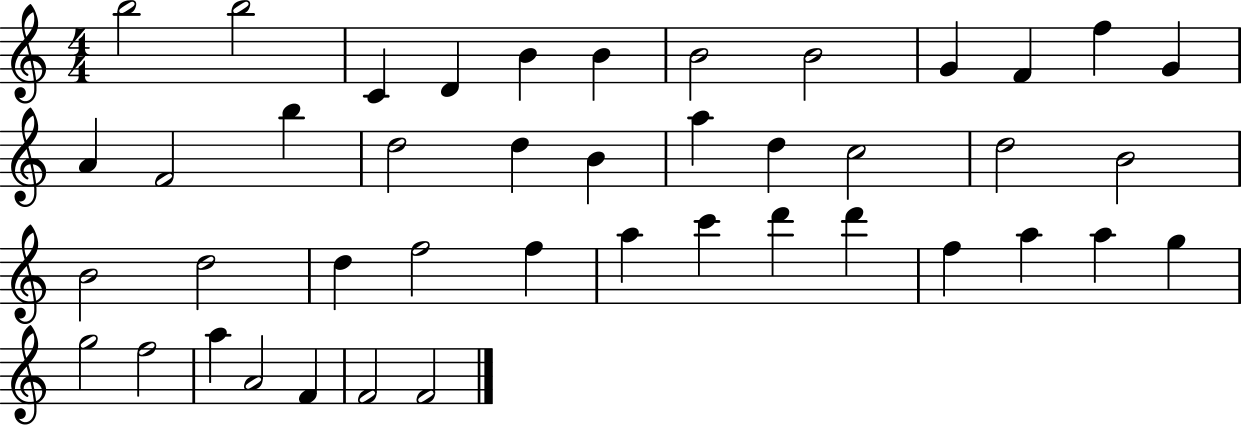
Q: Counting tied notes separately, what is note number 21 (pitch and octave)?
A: C5